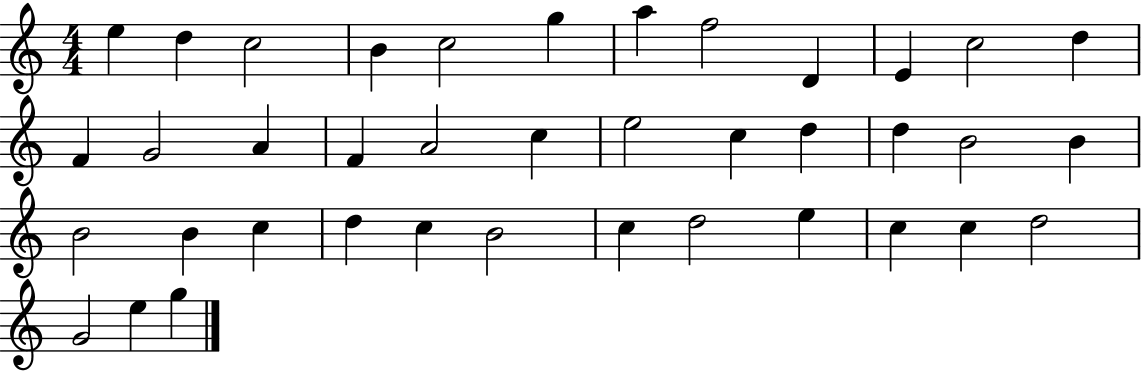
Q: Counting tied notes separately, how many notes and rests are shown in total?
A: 39